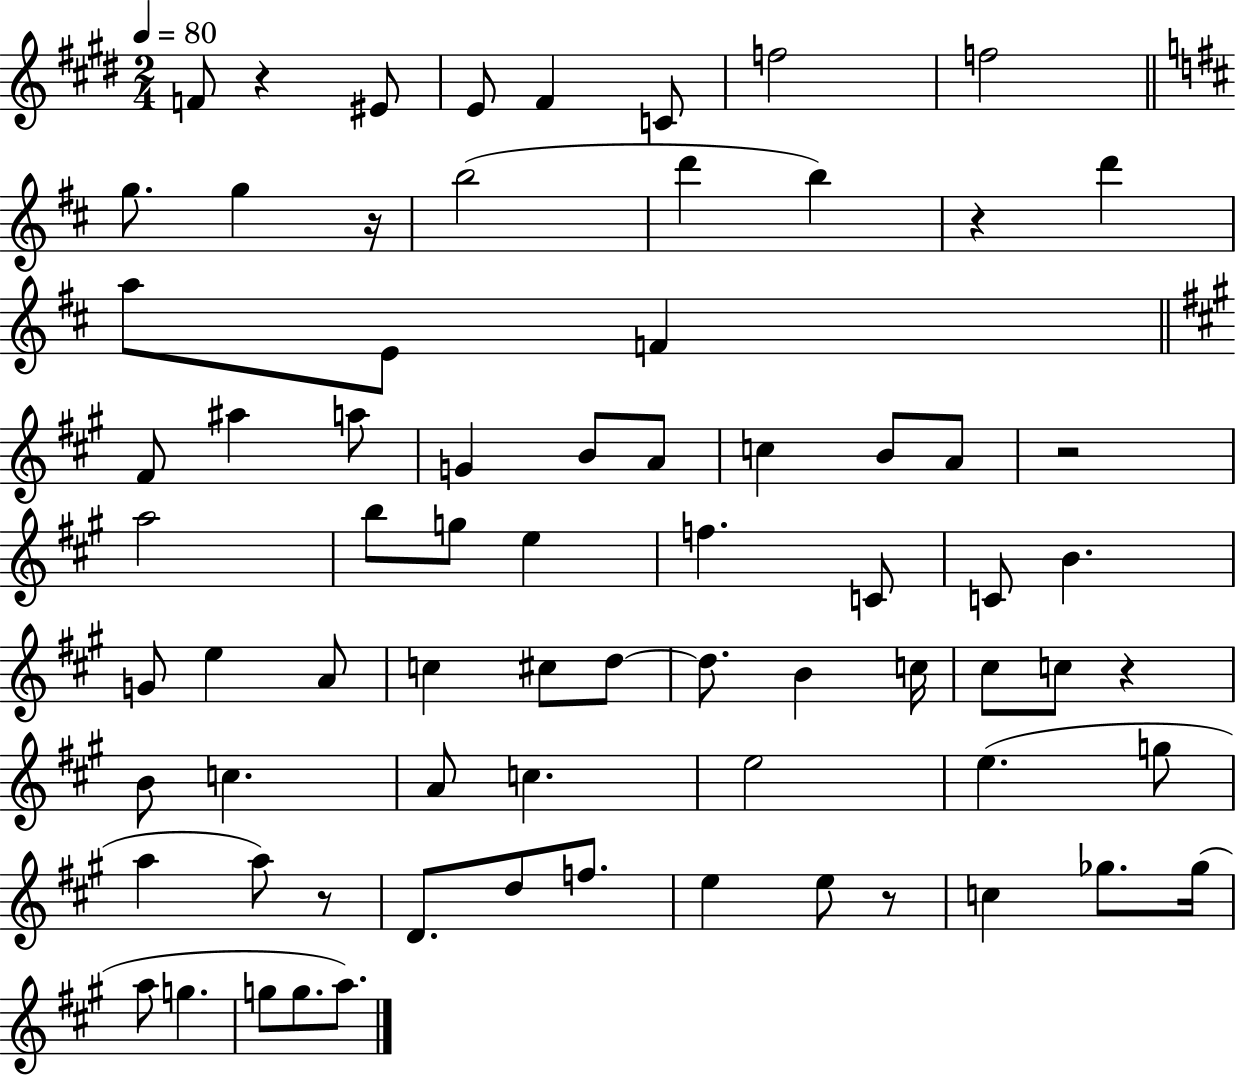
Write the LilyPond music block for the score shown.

{
  \clef treble
  \numericTimeSignature
  \time 2/4
  \key e \major
  \tempo 4 = 80
  f'8 r4 eis'8 | e'8 fis'4 c'8 | f''2 | f''2 | \break \bar "||" \break \key d \major g''8. g''4 r16 | b''2( | d'''4 b''4) | r4 d'''4 | \break a''8 e'8 f'4 | \bar "||" \break \key a \major fis'8 ais''4 a''8 | g'4 b'8 a'8 | c''4 b'8 a'8 | r2 | \break a''2 | b''8 g''8 e''4 | f''4. c'8 | c'8 b'4. | \break g'8 e''4 a'8 | c''4 cis''8 d''8~ | d''8. b'4 c''16 | cis''8 c''8 r4 | \break b'8 c''4. | a'8 c''4. | e''2 | e''4.( g''8 | \break a''4 a''8) r8 | d'8. d''8 f''8. | e''4 e''8 r8 | c''4 ges''8. ges''16( | \break a''8 g''4. | g''8 g''8. a''8.) | \bar "|."
}